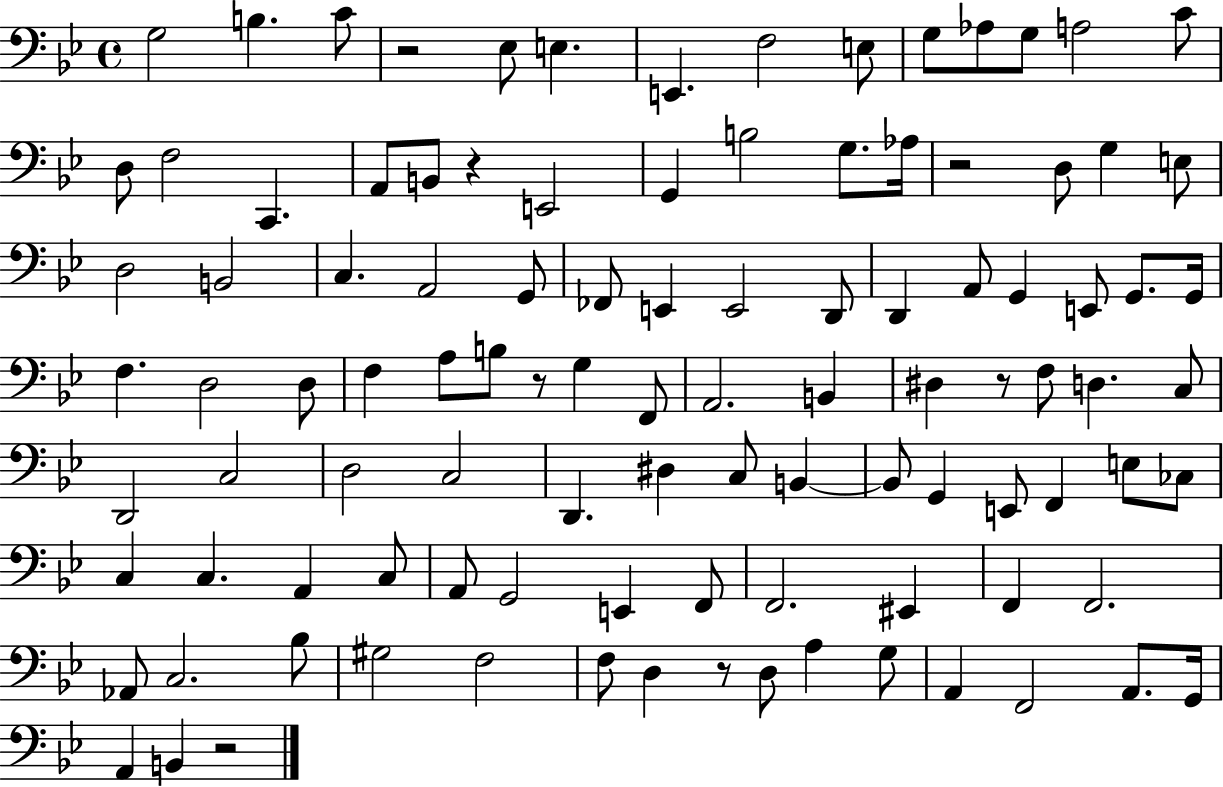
G3/h B3/q. C4/e R/h Eb3/e E3/q. E2/q. F3/h E3/e G3/e Ab3/e G3/e A3/h C4/e D3/e F3/h C2/q. A2/e B2/e R/q E2/h G2/q B3/h G3/e. Ab3/s R/h D3/e G3/q E3/e D3/h B2/h C3/q. A2/h G2/e Fb2/e E2/q E2/h D2/e D2/q A2/e G2/q E2/e G2/e. G2/s F3/q. D3/h D3/e F3/q A3/e B3/e R/e G3/q F2/e A2/h. B2/q D#3/q R/e F3/e D3/q. C3/e D2/h C3/h D3/h C3/h D2/q. D#3/q C3/e B2/q B2/e G2/q E2/e F2/q E3/e Cb3/e C3/q C3/q. A2/q C3/e A2/e G2/h E2/q F2/e F2/h. E#2/q F2/q F2/h. Ab2/e C3/h. Bb3/e G#3/h F3/h F3/e D3/q R/e D3/e A3/q G3/e A2/q F2/h A2/e. G2/s A2/q B2/q R/h